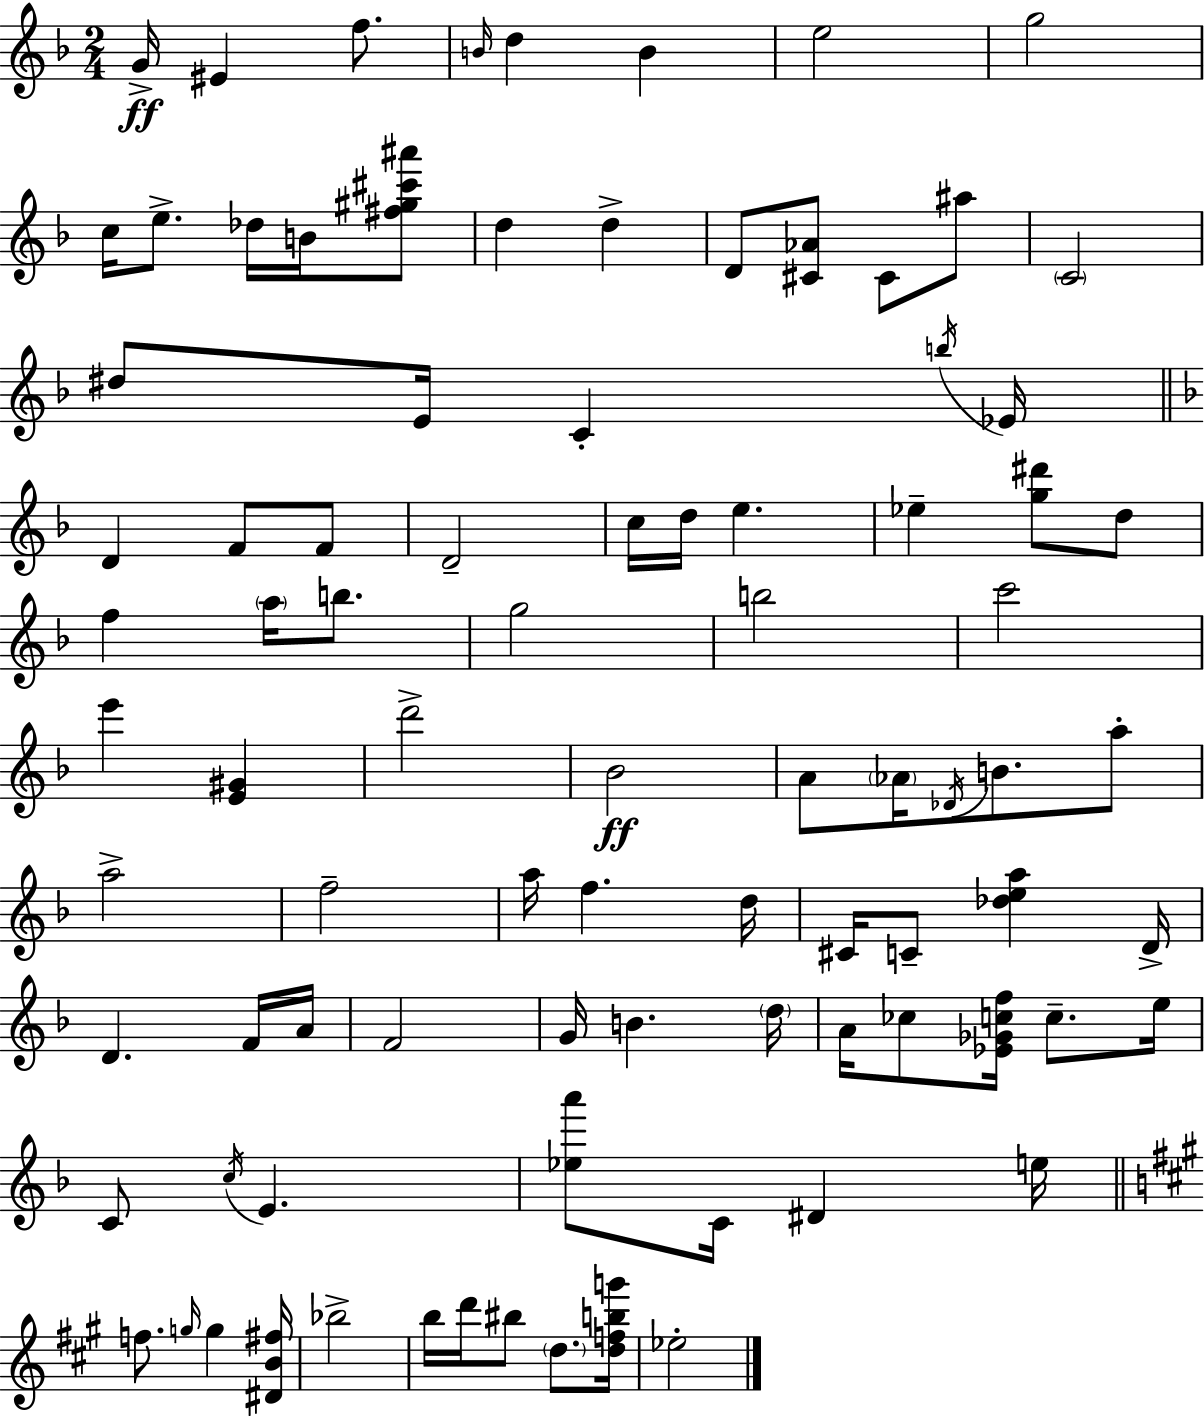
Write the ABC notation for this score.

X:1
T:
M:2/4
L:1/8
K:Dm
!ff!!accent!G/2 ^E2 f3/2 | {=B/2} d2 =B2 | e4 | g4 |
c/2 !accent!e3/2 _d/2 =B/2 [^f^g^c'^a'] | d2 !accent!d2 | D [^C_A] ^C ^a | C4 |
^d E/2 .C2 {/=b/2} _E/2 ||
K:F
D2 F F | !tenuto!D4 | c/2 d/2 e3 | !tenuto!_e2 [g^d'] =d |
f2 a/2 =b3/2 | g4 | =b4 | c'4 |
e'2 [E^G]2 | !accent!d'4 | !ff!B4 | A _A/2 {/_D/2} =B3/2 .=a |
!accent!a4 | !tenuto!f4 | a/2 f3 d/2 | ^C/2 !tenuto!=C [_dea]2 !accent!=D/2 |
D3 F/2 A/2 | F4 | G/2 =B3 d/2 | A/2 _c [_E_G=cf]/2 !tenuto!=c3/2 =e/2 |
C {/c/2} E3 | [_ea'] C/2 ^D2 =e/2 ||
K:A
=f3/2 {=g/2} =g2 [^DB^f]/2 | !accent!_b4 | b/2 d'/2 ^b d3/2 [d=f=b=g']/2 | ._e4 |]